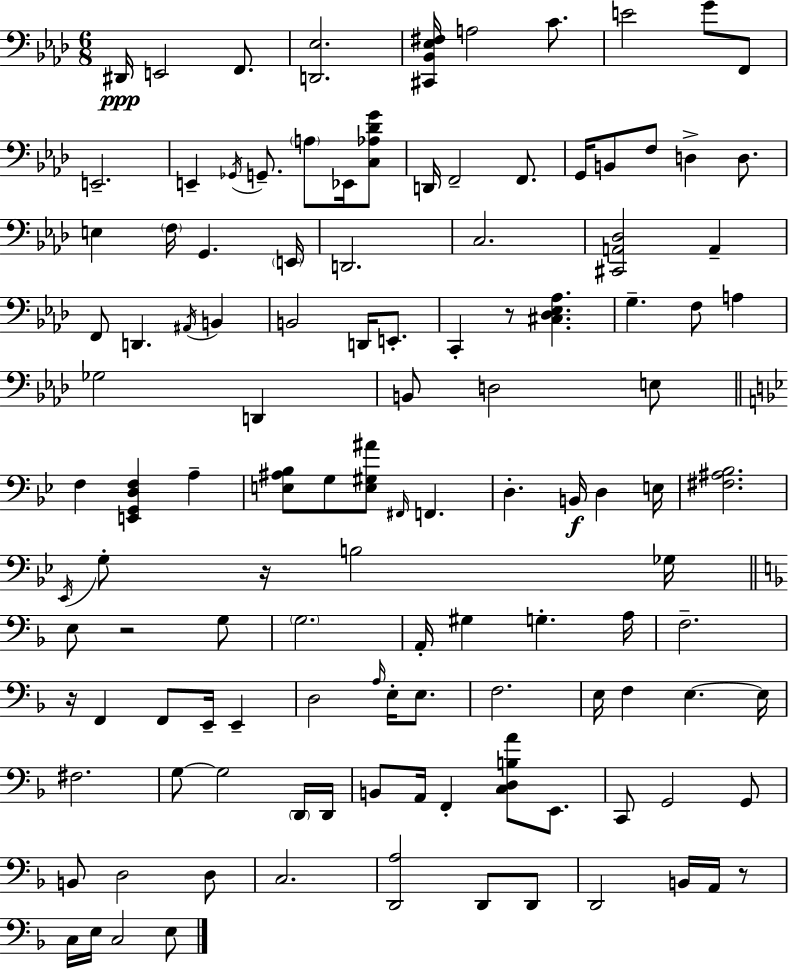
X:1
T:
M:6/8
L:1/8
K:Fm clef=bass
!ppp!^D,,/2 =E,,4 F,,3/2 | [=D,,E,]6 | [^C,,B,,E,^F,]/2 =A,4 =C3/2 | =E4 G F,, |
!tenuto!=E,,6 | !tenuto!=E,,2 {/_G,,/2} !tenuto!=G,,3/2 =A, _E,,/2 [C,_A,D=G] | =D,,/2 !tenuto!F,,4 F,,3/2 | G,,/2 =B,, F, !accent!=D,2 =D,3/2 |
=E,2 F,/2 G,,3 =E,,/2 | =D,,6 | C,6 | [^C,,=A,,D,]4 !tenuto!=A,,2 |
F,, =D,,3 {/^A,,/2} =B,,2 | =B,,4 =D,,/2 .=E,,3/2 | .C,,2 z [^C,D,E,A,]3 | !tenuto!G,3 F, =A,2 |
_G,4 =D,,2 | =B,, =D,4 =E, ||
K:Bb clef=bass
F,2 [=E,,G,,D,F,]2 !tenuto!A,2 | [=E,^A,B,] G, [=E,^G,^A] {^F,,/2} =F,,3 | .D,3 !f!=B,,/2 D,2 =E,/2 | [^F,^A,B,]6 |
{/E,,/2} .G, z/2 =B,4 _G,/2 ||
K:F clef=bass
E, z4 G, | G,6 | .A,,/2 ^G,2 .=G,3 A,/2 | !tenuto!F,6 |
z/2 F,,2 F,, !tenuto!E,,/2 !tenuto!E,,2 | D,4 {A,/2} .E,/2 E,3/2 | F,6 | E,/2 F,2 E,3- E,/2 |
^F,6 | G,- G,4 D,,/2 D,,/2 | =B,, A,,/2 .F,,2 [C,D,=B,A] E,,3/2 | C,, G,,4 G,, |
=B,, D,4 D, | C,6 | [D,,A,]4 D,, D,, | D,,4 =B,,/2 A,,/2 z |
C,/2 E,/2 C,4 E, |]